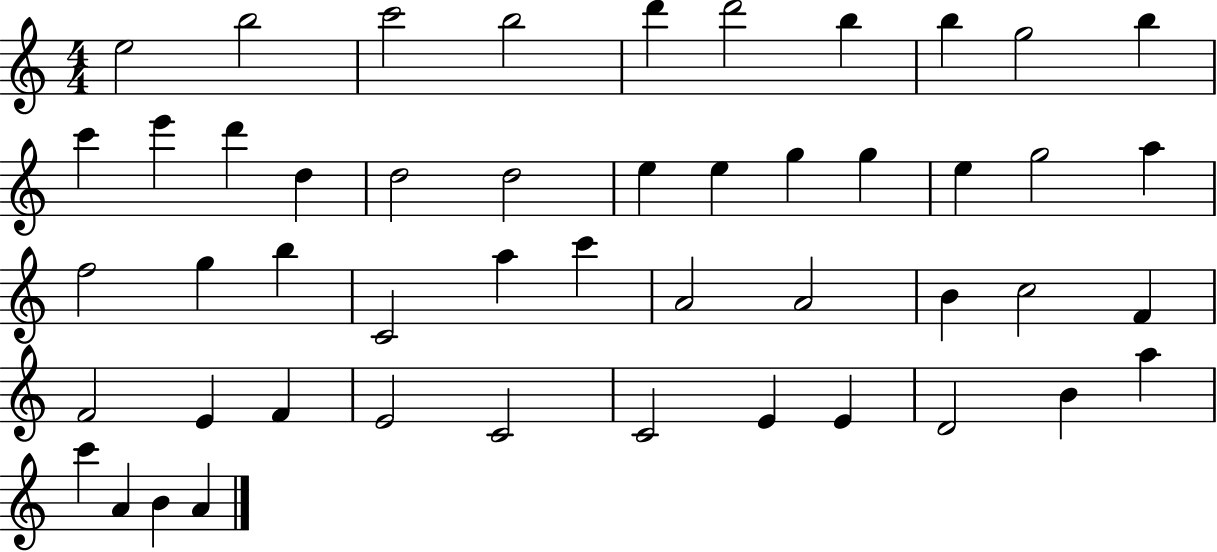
E5/h B5/h C6/h B5/h D6/q D6/h B5/q B5/q G5/h B5/q C6/q E6/q D6/q D5/q D5/h D5/h E5/q E5/q G5/q G5/q E5/q G5/h A5/q F5/h G5/q B5/q C4/h A5/q C6/q A4/h A4/h B4/q C5/h F4/q F4/h E4/q F4/q E4/h C4/h C4/h E4/q E4/q D4/h B4/q A5/q C6/q A4/q B4/q A4/q